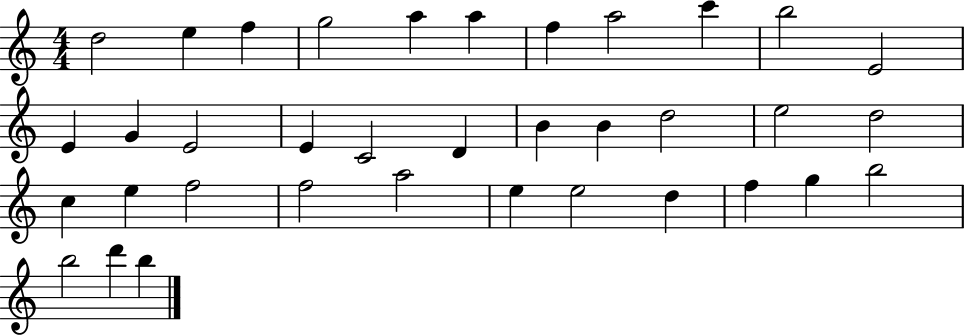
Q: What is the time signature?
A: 4/4